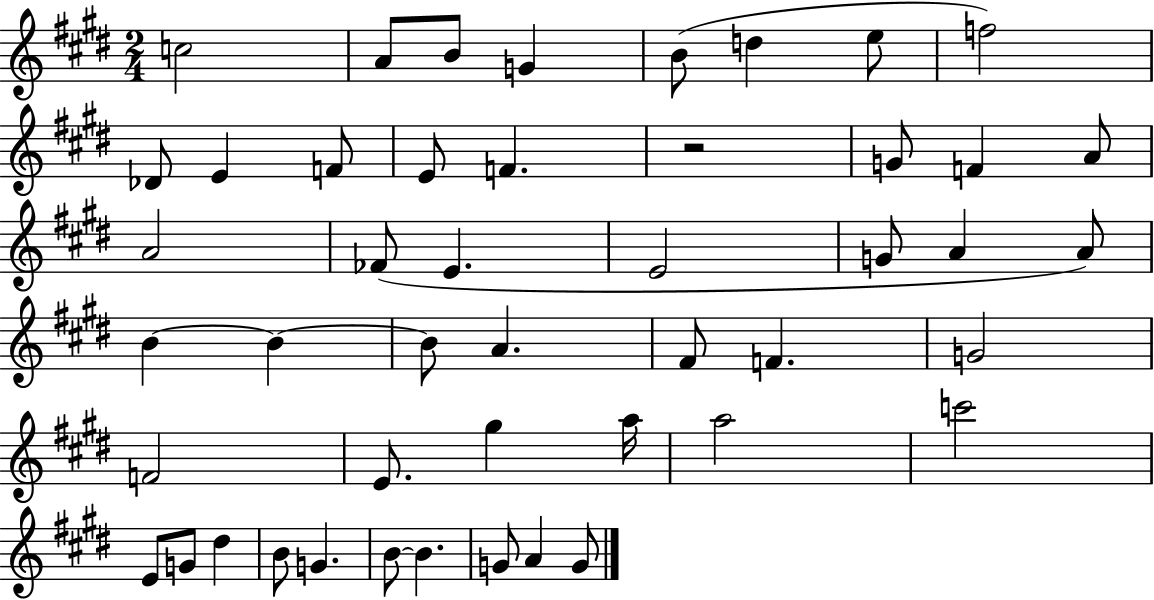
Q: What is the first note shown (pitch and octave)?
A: C5